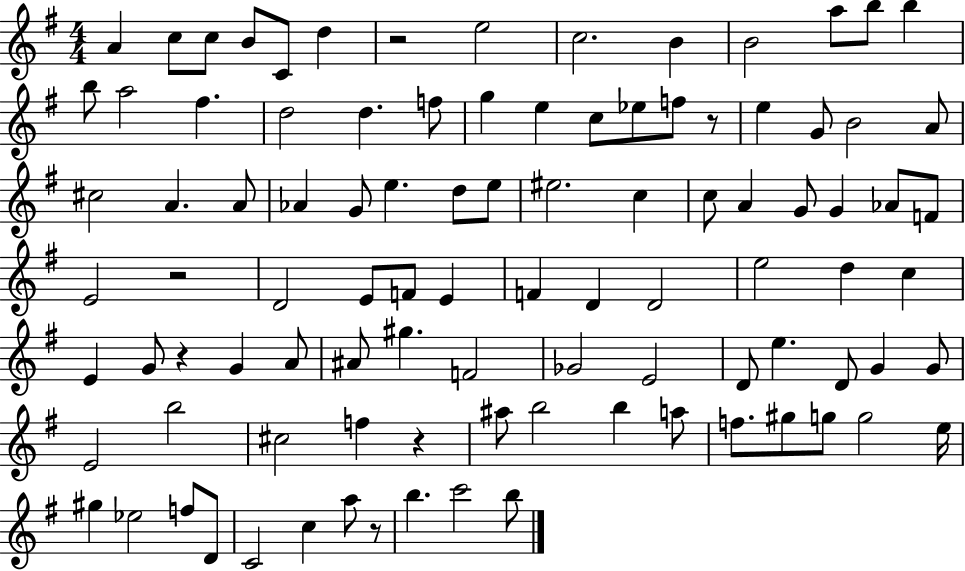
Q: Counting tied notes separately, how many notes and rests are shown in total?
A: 98